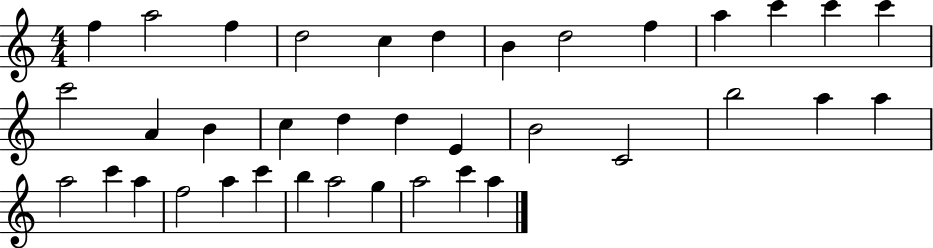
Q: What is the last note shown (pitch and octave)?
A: A5